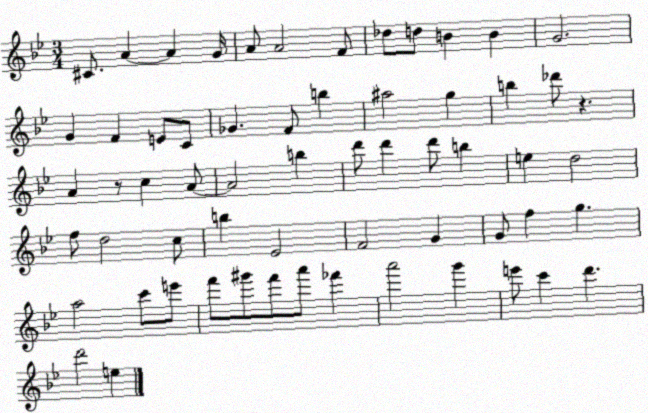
X:1
T:
M:3/4
L:1/8
K:Bb
^C3/2 A2- A2 G/2 | A A4 F | _d =d =B2 =B2 | G6 |
G2 F2 =E C | _G3 F =b2 | ^a4 g2 | =b2 _d' z3 |
A2 z c2 A- | A4 =b2 | d' d'2 d' =b2 | =e2 d4 |
f d4 c | =b2 E4 | F4 G2 | G f2 g3 |
a4 c' =e' | f' ^g' f' a' _f'2 | a'4 g'2 | =e' c'2 d'3 |
d'4 =e2 |]